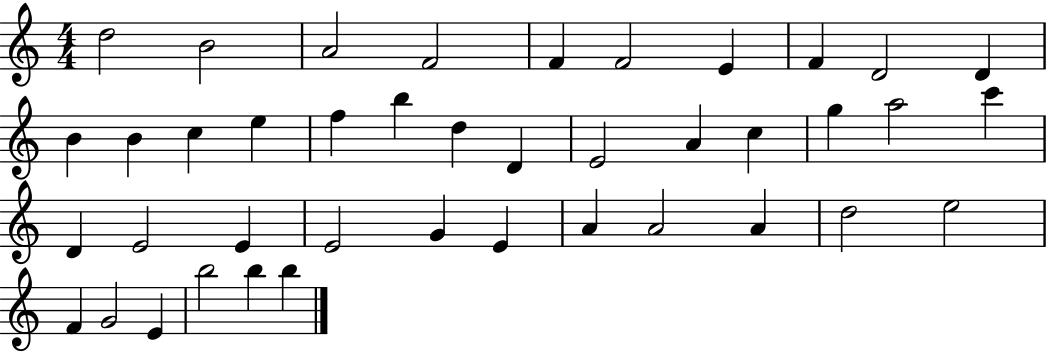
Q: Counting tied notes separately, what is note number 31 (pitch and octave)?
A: A4